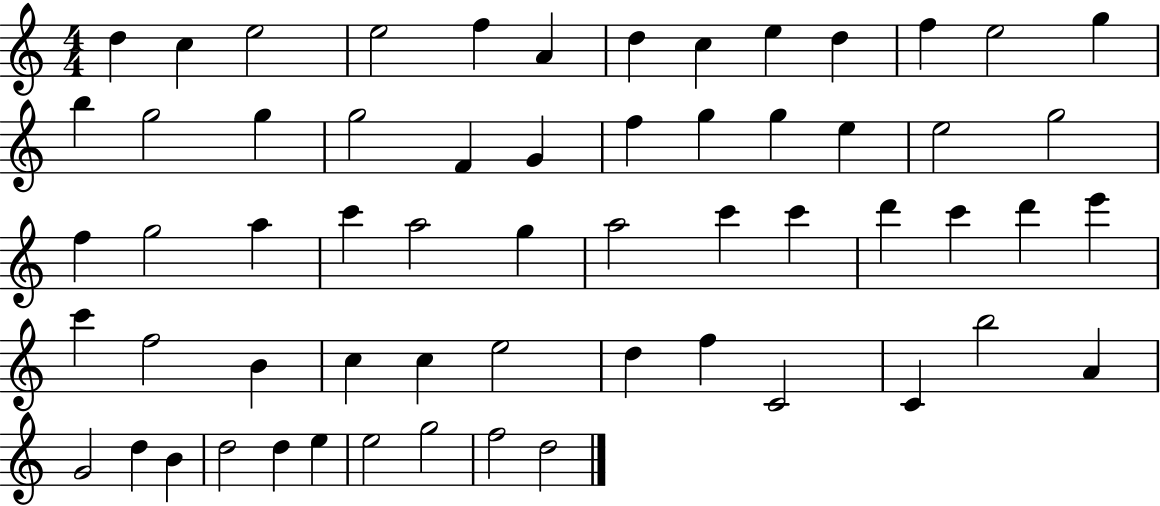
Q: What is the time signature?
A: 4/4